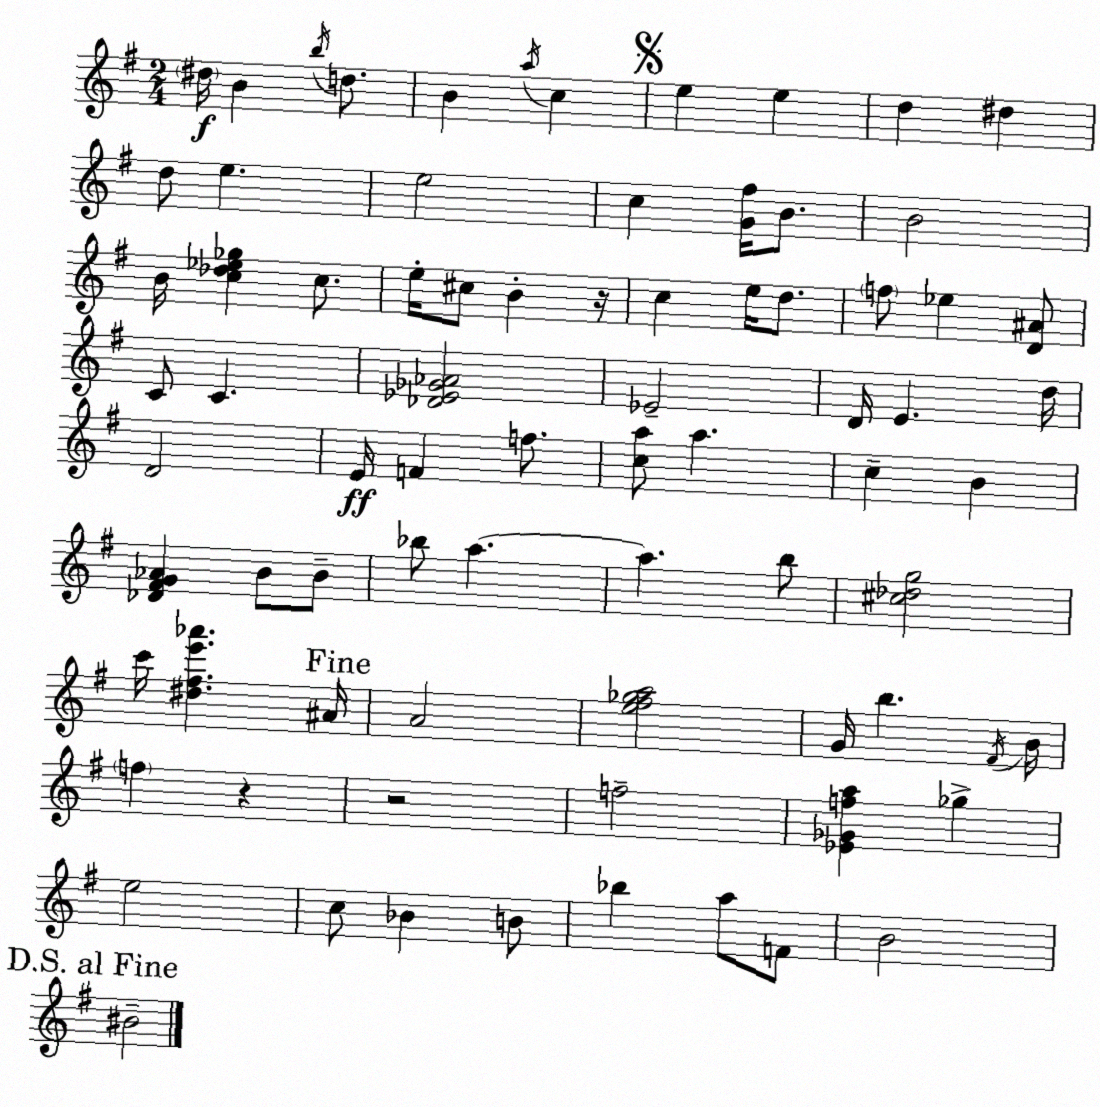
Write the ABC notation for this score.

X:1
T:
M:2/4
L:1/8
K:G
!f!^d/2 B2 {/b/2} =d3/2 | B2 {/a/2} c2 !segno!| e2 e2 | d2 ^d2 |
d e3 | e4 | c2 [Gf]/2 B3/2 | B4 |
B/2 [c_d_e_g]2 c3/2 | .e/2 ^c .B2 z/2 | c2 e/2 d3/2 | =f _e2 [D^A] |
C C3 | [_D_E_G_A]4 | !tenuto!_E4 | D/2 E3 d/2 |
D4 | !ff!E/2 =F2 =f3/2 | [ca] a3 | !tenuto!c2 B2 |
[_DFG_A]2 B !tenuto!B | _b a3- | a3 b | [^c_dg]4 |
c'/2 [^dfe'_a']3 ^A/2 "^Fine"| A4 | [ef_ga]4 | G/2 b3 {/F/2} B/2 |
=f2 z2 | z4 | !tenuto!=f4 | [_E_G=fa]2 !accent!_g2 |
e4 | c _B2 =B | _b2 a =F | B4 |
!tenuto!^B4 "^D.S. al Fine"|]